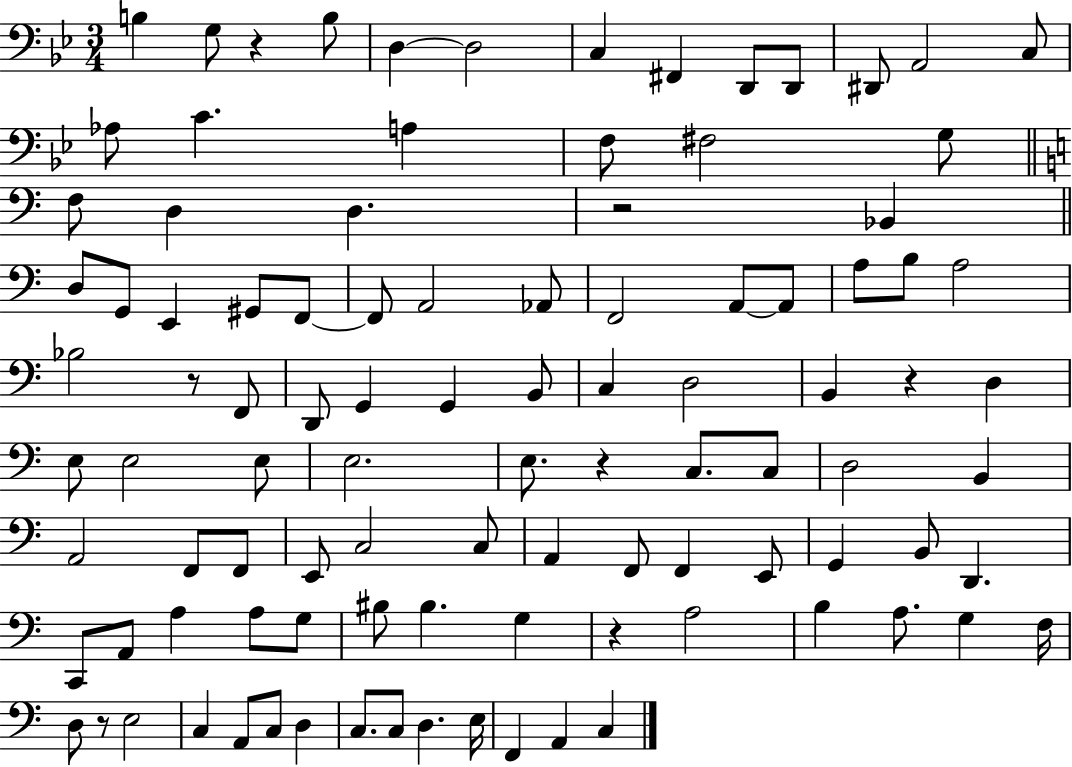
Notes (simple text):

B3/q G3/e R/q B3/e D3/q D3/h C3/q F#2/q D2/e D2/e D#2/e A2/h C3/e Ab3/e C4/q. A3/q F3/e F#3/h G3/e F3/e D3/q D3/q. R/h Bb2/q D3/e G2/e E2/q G#2/e F2/e F2/e A2/h Ab2/e F2/h A2/e A2/e A3/e B3/e A3/h Bb3/h R/e F2/e D2/e G2/q G2/q B2/e C3/q D3/h B2/q R/q D3/q E3/e E3/h E3/e E3/h. E3/e. R/q C3/e. C3/e D3/h B2/q A2/h F2/e F2/e E2/e C3/h C3/e A2/q F2/e F2/q E2/e G2/q B2/e D2/q. C2/e A2/e A3/q A3/e G3/e B#3/e B#3/q. G3/q R/q A3/h B3/q A3/e. G3/q F3/s D3/e R/e E3/h C3/q A2/e C3/e D3/q C3/e. C3/e D3/q. E3/s F2/q A2/q C3/q